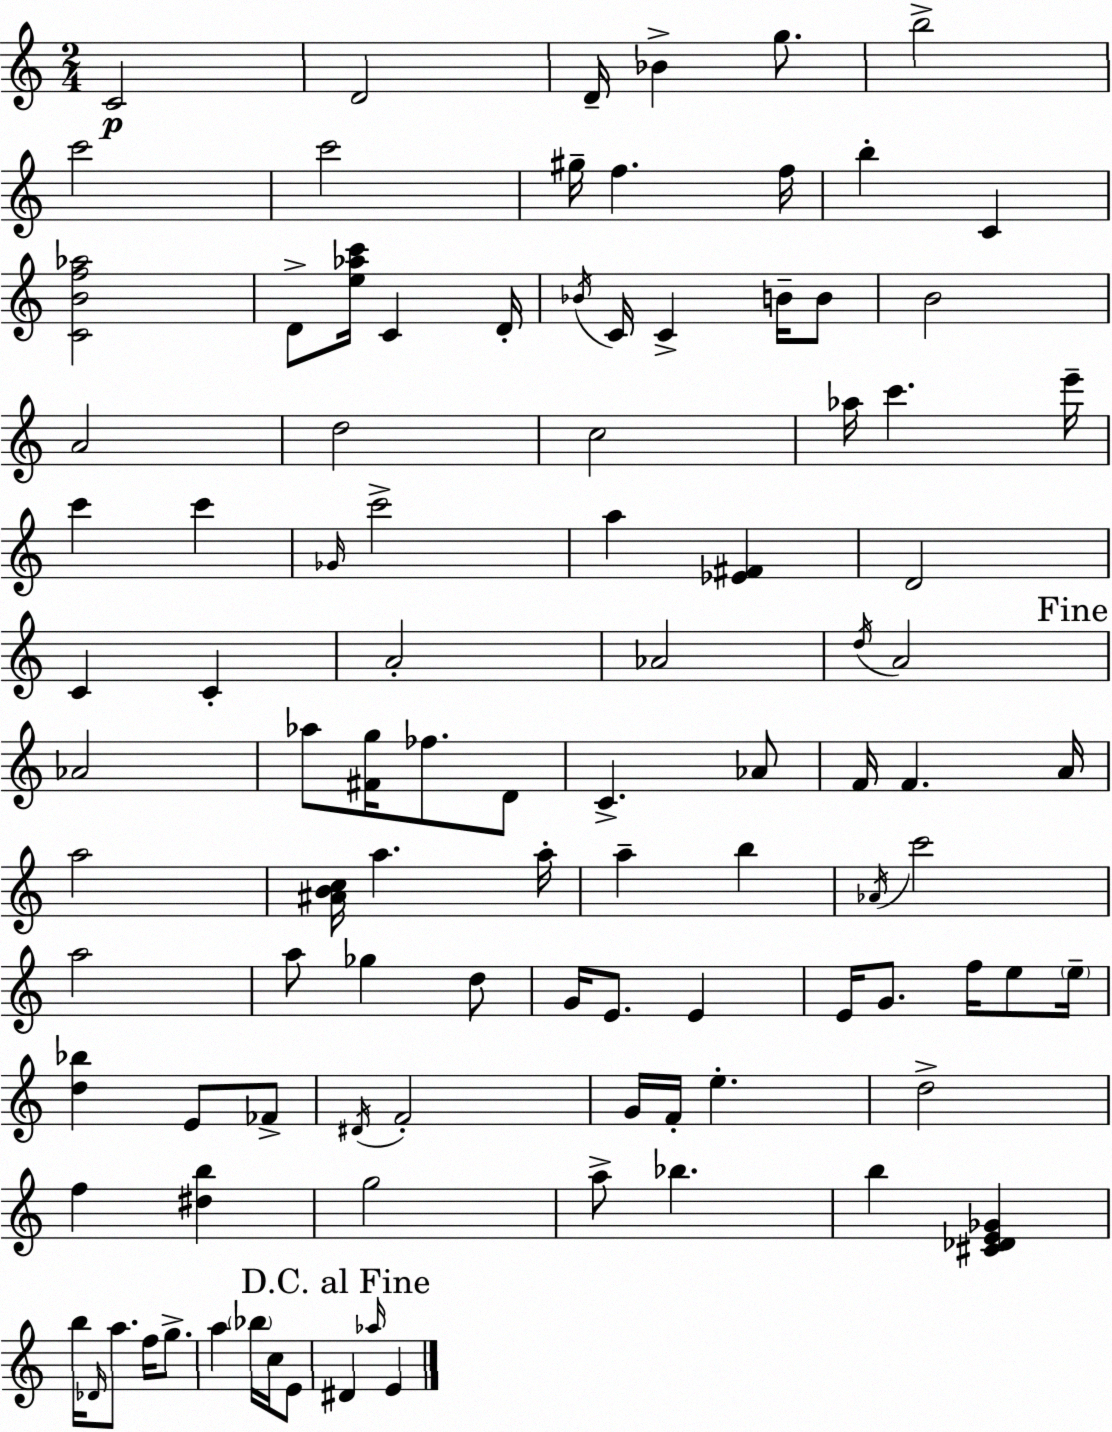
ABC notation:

X:1
T:
M:2/4
L:1/8
K:Am
!p!C4 | D4 | !tenuto!D/2 !accent!_B2 g3/2 | !accent!b4 |
c'4 | c'4 | !tenuto!^g/2 f3 f/2 | .b2 C2 |
[CBf_a]4 | !accent!D [e_ac']/2 C2 .D/2 | {/_B/2} C/2 !accent!C2 !tenuto!=B/2 =B | B4 |
A4 | d4 | c4 | _a/2 c'3 !tenuto!e'/2 |
c'2 c'2 | {_G/2} !accent!c'4 | a2 [_E^F]2 | D4 |
C2 .C2 | .A4 | _A4 | {/d/2} A4 "^Fine"|
_A4 | _a [^Fg]/2 _f3/2 D | !accent!C3 _A | F/2 F3 A/2 |
a4 | [^ABc]/2 =a3 .=a/2 | !tenuto!a2 b2 | {/_A/2} c'4 |
a4 | a _g2 d | G/2 E3/2 E2 | E/2 G3/2 f/2 e !tenuto!e/2 |
[d_b]2 E !accent!_F | {/^D/2} .F4 | G/2 .F/2 .e3 | !accent!d4 |
f2 [^db]2 | g4 | !accent!a _b3 | b2 [^C_DE_G]2 |
b/2 {_D/2} a3/2 f/2 !accent!g3/2 | a2 _b/2 c/2 E | ^D2 {_a/2} E2 "^D.C. al Fine"|]